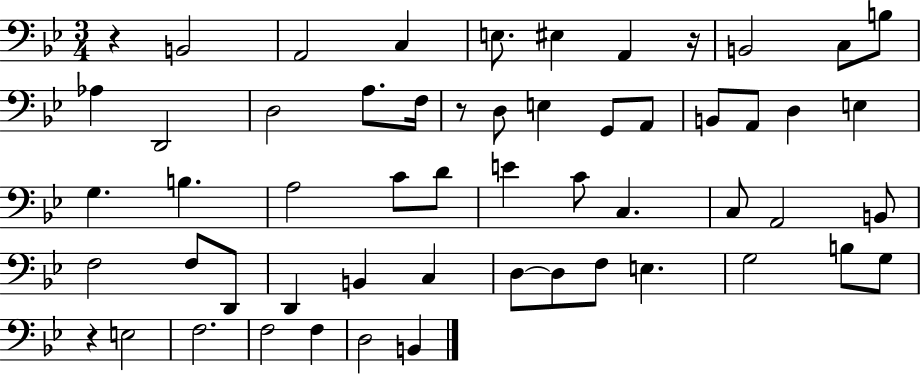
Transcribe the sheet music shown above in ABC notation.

X:1
T:
M:3/4
L:1/8
K:Bb clef=bass
z2 =B,,4 | A,,4 C,2 | =E,3/2 ^E,2 A,,2 z/2 | =B,,4 C, =B, |
_A,2 D,,4 | D,4 A,3/2 F,/2 | z D, =E,2 G,, A,, | =B,, A,, D,2 =E,2 |
G,3 =B,3 | A,4 C D | =E2 C C,3 | C, A,,4 =B,, |
F,4 F, D,, | D,,2 =B,,2 C,2 | D,- D, F, =E,3 | G,4 =B, G, |
z2 =E,4 | F,6 | F,4 F,2 | D,4 =B,,2 |]